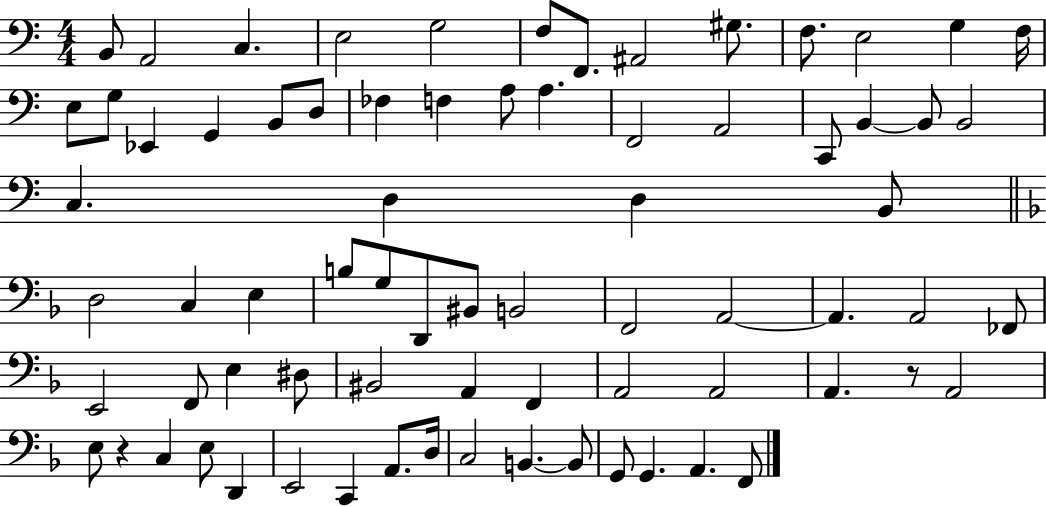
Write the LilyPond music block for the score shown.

{
  \clef bass
  \numericTimeSignature
  \time 4/4
  \key c \major
  b,8 a,2 c4. | e2 g2 | f8 f,8. ais,2 gis8. | f8. e2 g4 f16 | \break e8 g8 ees,4 g,4 b,8 d8 | fes4 f4 a8 a4. | f,2 a,2 | c,8 b,4~ b,8 b,2 | \break c4. d4 d4 b,8 | \bar "||" \break \key d \minor d2 c4 e4 | b8 g8 d,8 bis,8 b,2 | f,2 a,2~ | a,4. a,2 fes,8 | \break e,2 f,8 e4 dis8 | bis,2 a,4 f,4 | a,2 a,2 | a,4. r8 a,2 | \break e8 r4 c4 e8 d,4 | e,2 c,4 a,8. d16 | c2 b,4.~ b,8 | g,8 g,4. a,4. f,8 | \break \bar "|."
}